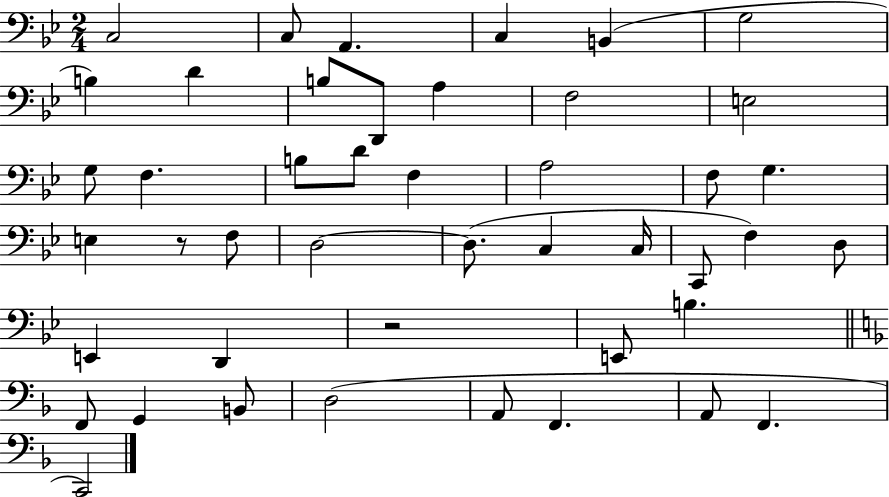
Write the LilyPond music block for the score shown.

{
  \clef bass
  \numericTimeSignature
  \time 2/4
  \key bes \major
  c2 | c8 a,4. | c4 b,4( | g2 | \break b4) d'4 | b8 d,8 a4 | f2 | e2 | \break g8 f4. | b8 d'8 f4 | a2 | f8 g4. | \break e4 r8 f8 | d2~ | d8.( c4 c16 | c,8 f4) d8 | \break e,4 d,4 | r2 | e,8 b4. | \bar "||" \break \key d \minor f,8 g,4 b,8 | d2( | a,8 f,4. | a,8 f,4. | \break c,2) | \bar "|."
}